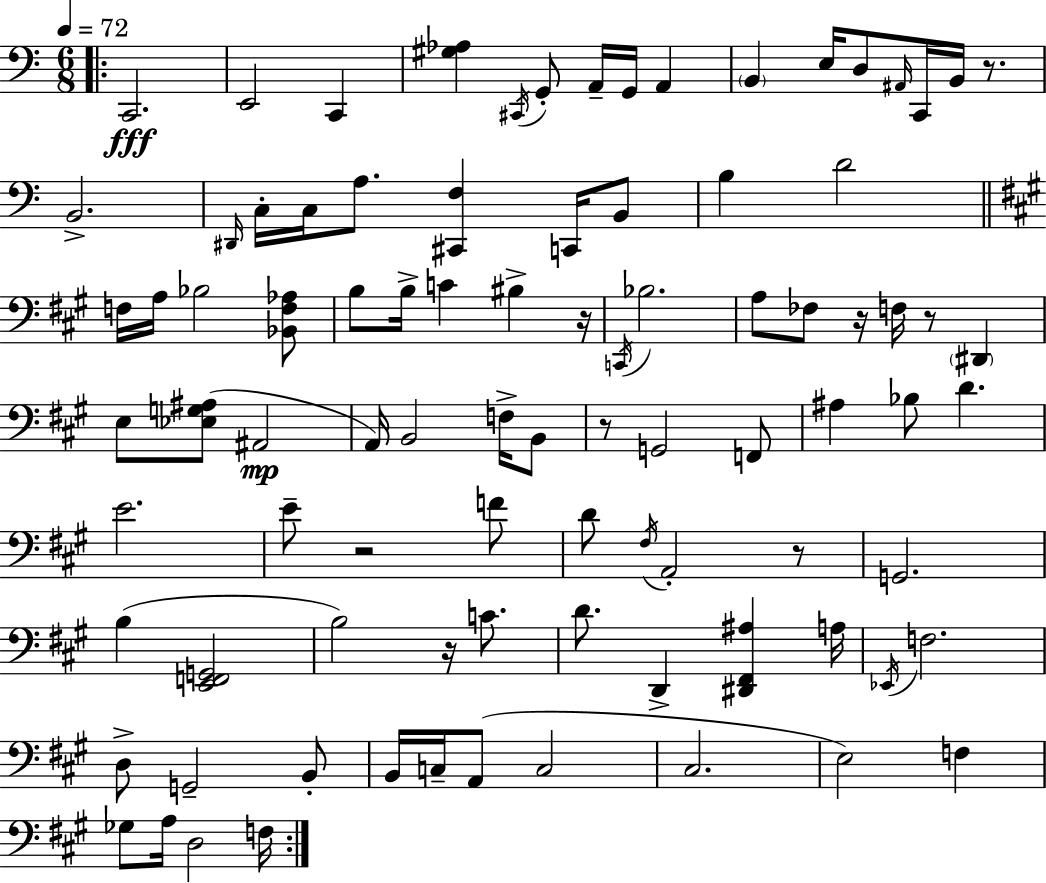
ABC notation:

X:1
T:
M:6/8
L:1/8
Q:1/4=72
K:C clef=bass
|: !fff!C,,6 | E,,4 C,,2 | [^G,_A,]2 {/^C,,/2} .=G,, !tenuto!=A,,/2 =G,,/2 =A,,2 | B,,2 E,/2 D, {^A,,/2} C,,/2 B,,/2 z3/2 |
!accent!B,,6 | {^D,,/2} .C,/2 C,/2 A,3/2 [^C,,F,]2 =C,,/2 B,, | B,2 D4 ||
K:A clef=bass
=F,/2 A,/2 _B,4 [_B,,=F,_A,] | B, !accent!B,/2 =C2 !accent!^B,2 z/2 | {/=C,,/2} _B,6 | A, _F, z/2 =F,/2 z ^D,,2 |
E, ([_E,=G,^A,] !mp!^A,,4 | A,,/2) B,,4 !accent!=F,/2 B,, | z =G,,4 =F,, | ^A,2 _B, D3 |
E6 | !tenuto!E z4 =F | D {/F,/2} .A,,4 z | =G,,6 |
(B,2 [E,,=F,,=G,,]4 | B,4) z/2 =C3/2 | D3/2 !accent!D,,2 [^D,,F,,^A,]2 =A,/2 | {/_E,,/2} =F,6 |
!accent!D, !tenuto!=G,,4 .B,, | B,,/2 !tenuto!=C,/2 (A,, =C,4 | C,6 | E,4) =F,2 |
_G, A,/2 D,4 =F,/2 :|